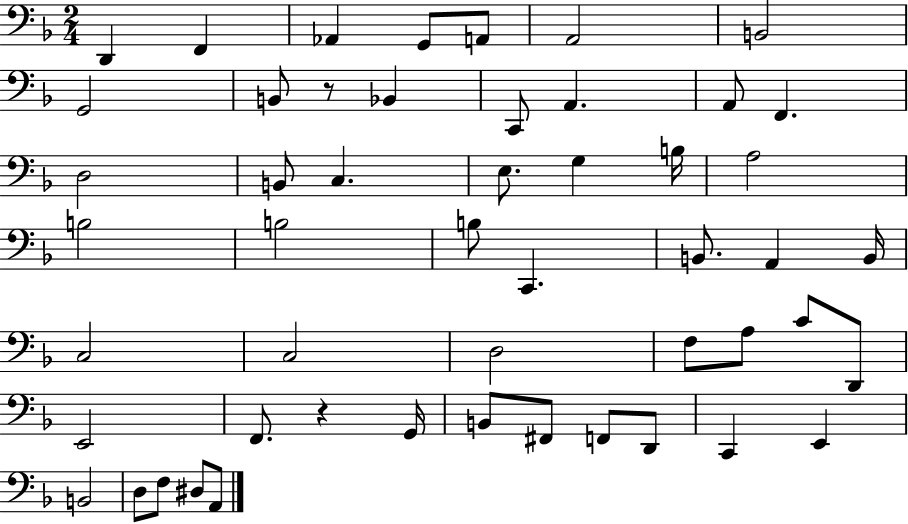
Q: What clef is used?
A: bass